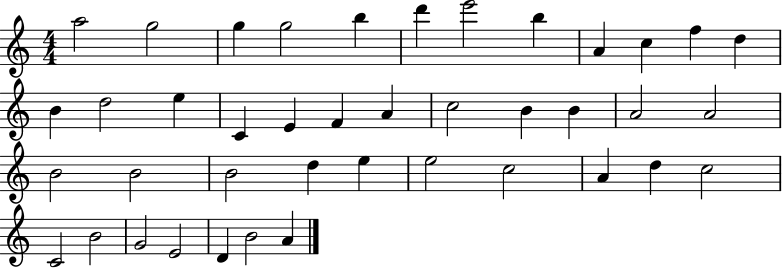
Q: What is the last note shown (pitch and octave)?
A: A4